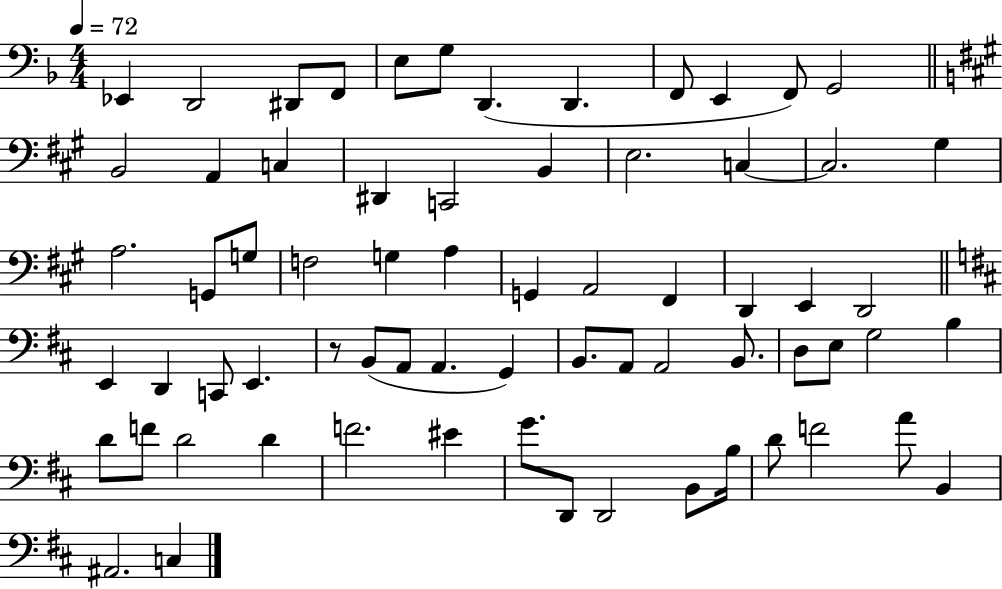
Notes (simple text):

Eb2/q D2/h D#2/e F2/e E3/e G3/e D2/q. D2/q. F2/e E2/q F2/e G2/h B2/h A2/q C3/q D#2/q C2/h B2/q E3/h. C3/q C3/h. G#3/q A3/h. G2/e G3/e F3/h G3/q A3/q G2/q A2/h F#2/q D2/q E2/q D2/h E2/q D2/q C2/e E2/q. R/e B2/e A2/e A2/q. G2/q B2/e. A2/e A2/h B2/e. D3/e E3/e G3/h B3/q D4/e F4/e D4/h D4/q F4/h. E#4/q G4/e. D2/e D2/h B2/e B3/s D4/e F4/h A4/e B2/q A#2/h. C3/q